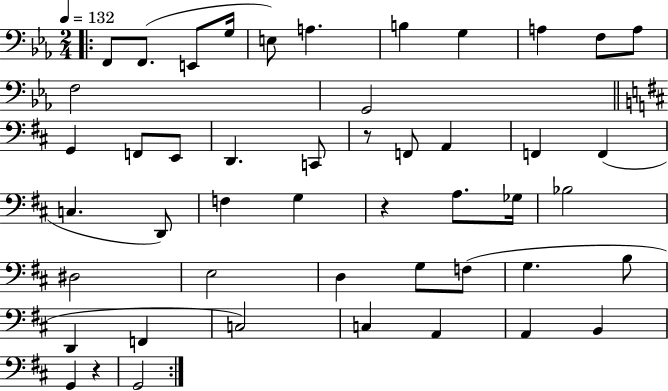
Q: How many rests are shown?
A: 3